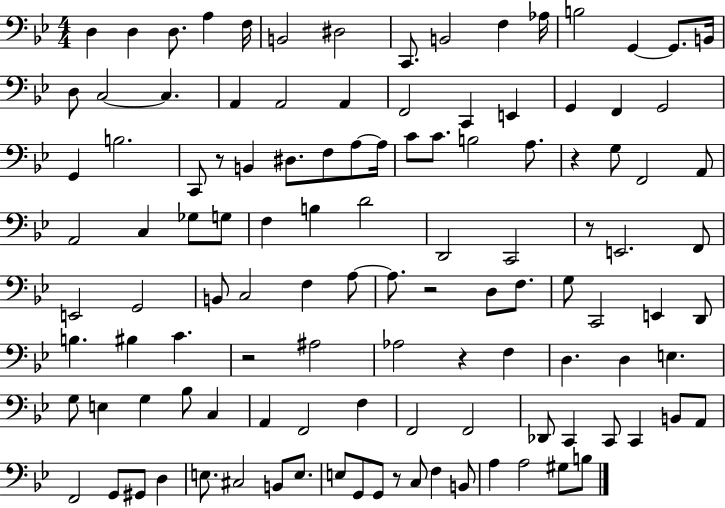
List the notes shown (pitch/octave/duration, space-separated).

D3/q D3/q D3/e. A3/q F3/s B2/h D#3/h C2/e. B2/h F3/q Ab3/s B3/h G2/q G2/e. B2/s D3/e C3/h C3/q. A2/q A2/h A2/q F2/h C2/q E2/q G2/q F2/q G2/h G2/q B3/h. C2/e R/e B2/q D#3/e. F3/e A3/e A3/s C4/e C4/e. B3/h A3/e. R/q G3/e F2/h A2/e A2/h C3/q Gb3/e G3/e F3/q B3/q D4/h D2/h C2/h R/e E2/h. F2/e E2/h G2/h B2/e C3/h F3/q A3/e A3/e. R/h D3/e F3/e. G3/e C2/h E2/q D2/e B3/q. B#3/q C4/q. R/h A#3/h Ab3/h R/q F3/q D3/q. D3/q E3/q. G3/e E3/q G3/q Bb3/e C3/q A2/q F2/h F3/q F2/h F2/h Db2/e C2/q C2/e C2/q B2/e A2/e F2/h G2/e G#2/e D3/q E3/e. C#3/h B2/e E3/e. E3/e G2/e G2/e R/e C3/e F3/q B2/e A3/q A3/h G#3/e B3/e